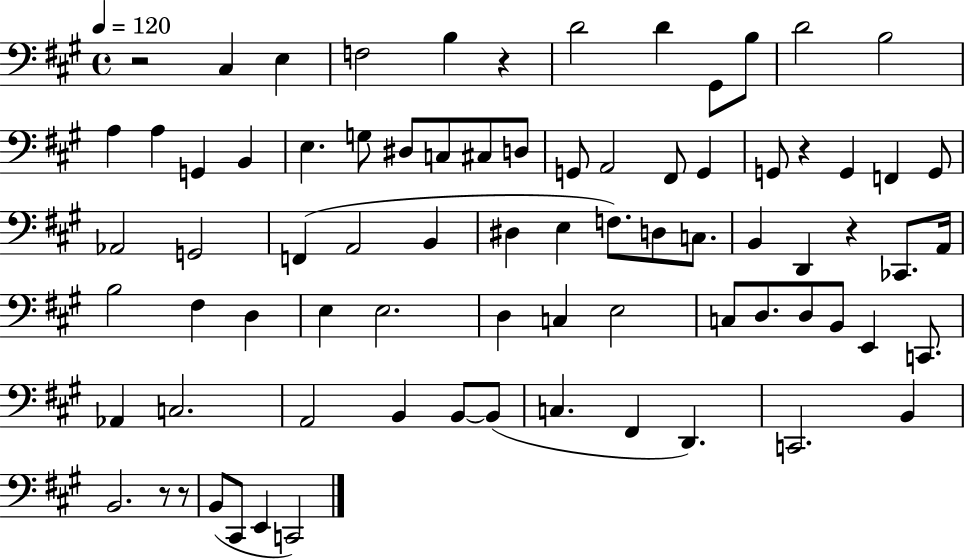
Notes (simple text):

R/h C#3/q E3/q F3/h B3/q R/q D4/h D4/q G#2/e B3/e D4/h B3/h A3/q A3/q G2/q B2/q E3/q. G3/e D#3/e C3/e C#3/e D3/e G2/e A2/h F#2/e G2/q G2/e R/q G2/q F2/q G2/e Ab2/h G2/h F2/q A2/h B2/q D#3/q E3/q F3/e. D3/e C3/e. B2/q D2/q R/q Cb2/e. A2/s B3/h F#3/q D3/q E3/q E3/h. D3/q C3/q E3/h C3/e D3/e. D3/e B2/e E2/q C2/e. Ab2/q C3/h. A2/h B2/q B2/e B2/e C3/q. F#2/q D2/q. C2/h. B2/q B2/h. R/e R/e B2/e C#2/e E2/q C2/h